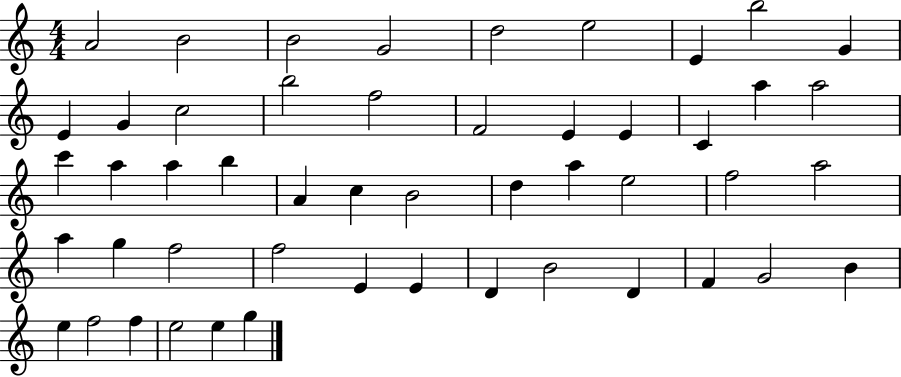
X:1
T:
M:4/4
L:1/8
K:C
A4 B4 | B4 G4 | d4 e4 | E2 b4 G2 |
E2 G2 c4 | b4 f4 | F4 E2 E2 | C2 a2 a4 |
c'2 a2 a2 b2 | A2 c2 B4 | d2 a2 e4 | f4 a4 |
a2 g2 f4 | f4 E2 E2 | D2 B4 D2 | F2 G4 B2 |
e2 f4 f2 | e4 e2 g2 |]